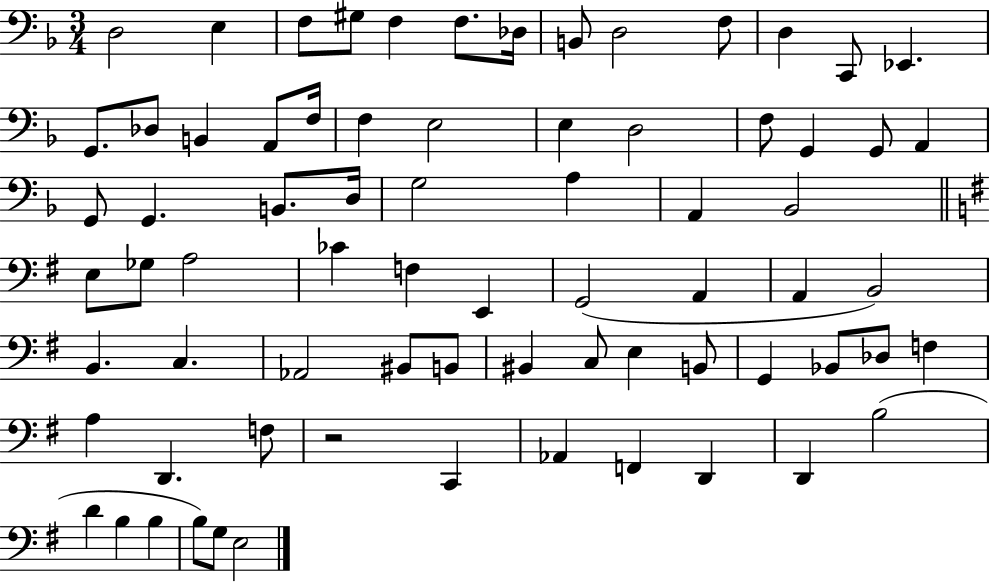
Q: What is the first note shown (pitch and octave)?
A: D3